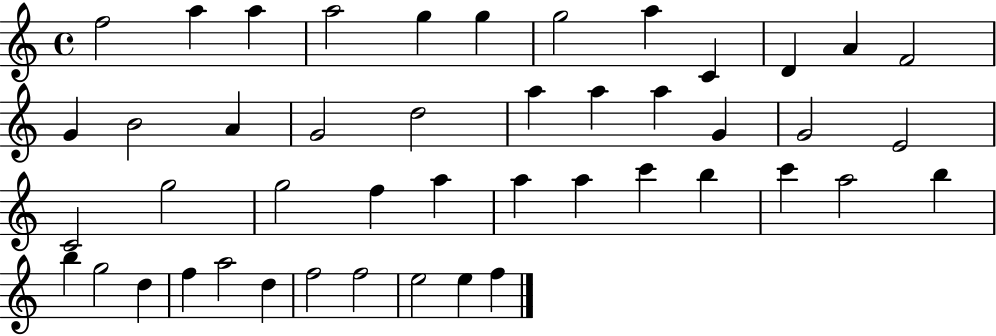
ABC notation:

X:1
T:
M:C
L:1/8
K:C
f4 a2 a2 | a4 g2 g2 | g4 a2 C2 | D2 A2 F4 |
G2 B4 A2 | G4 d4 | a2 a2 a2 G2 | G4 E4 |
C4 g4 | g4 f2 a2 | a2 a2 c'2 b2 | c'2 a4 b2 |
b2 g4 d2 | f2 a4 d2 | f4 f4 | e4 e2 f2 |]